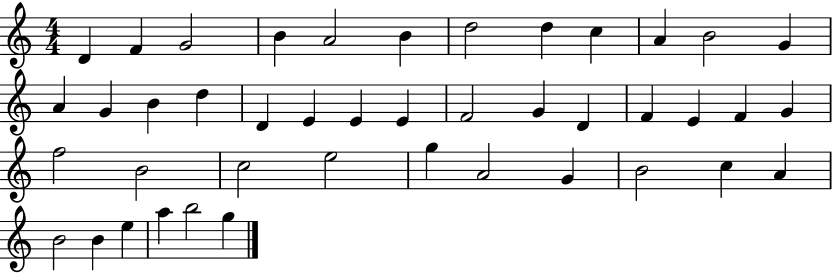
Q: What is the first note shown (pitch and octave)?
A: D4